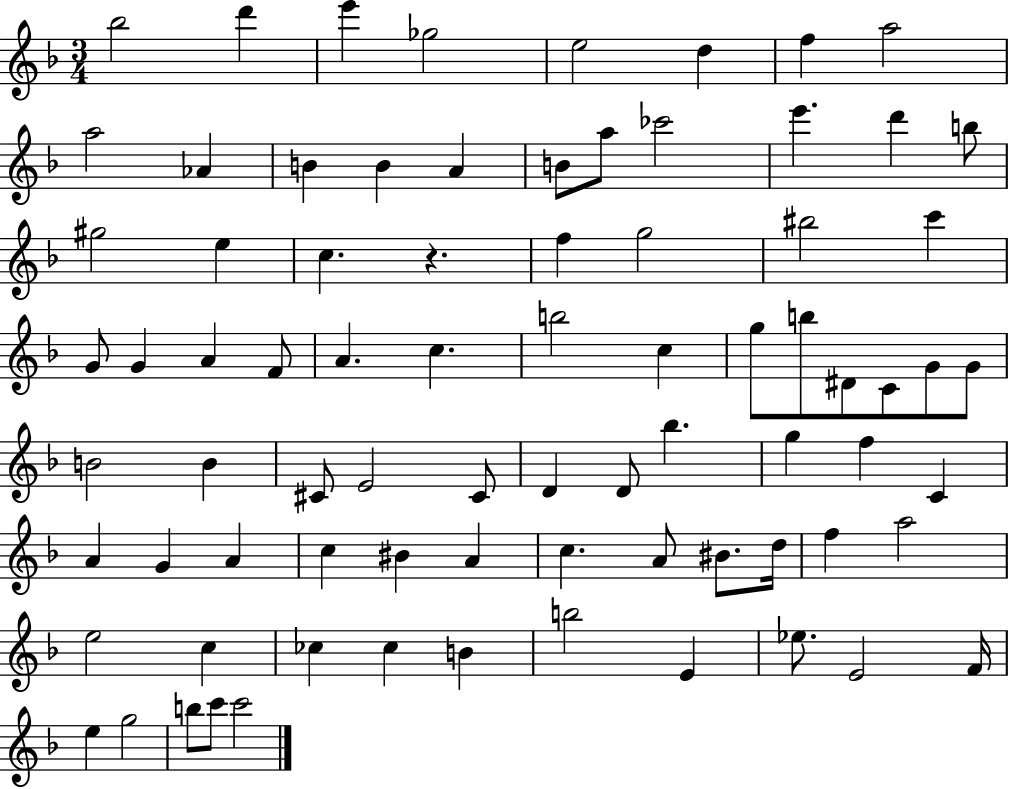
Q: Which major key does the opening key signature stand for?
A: F major